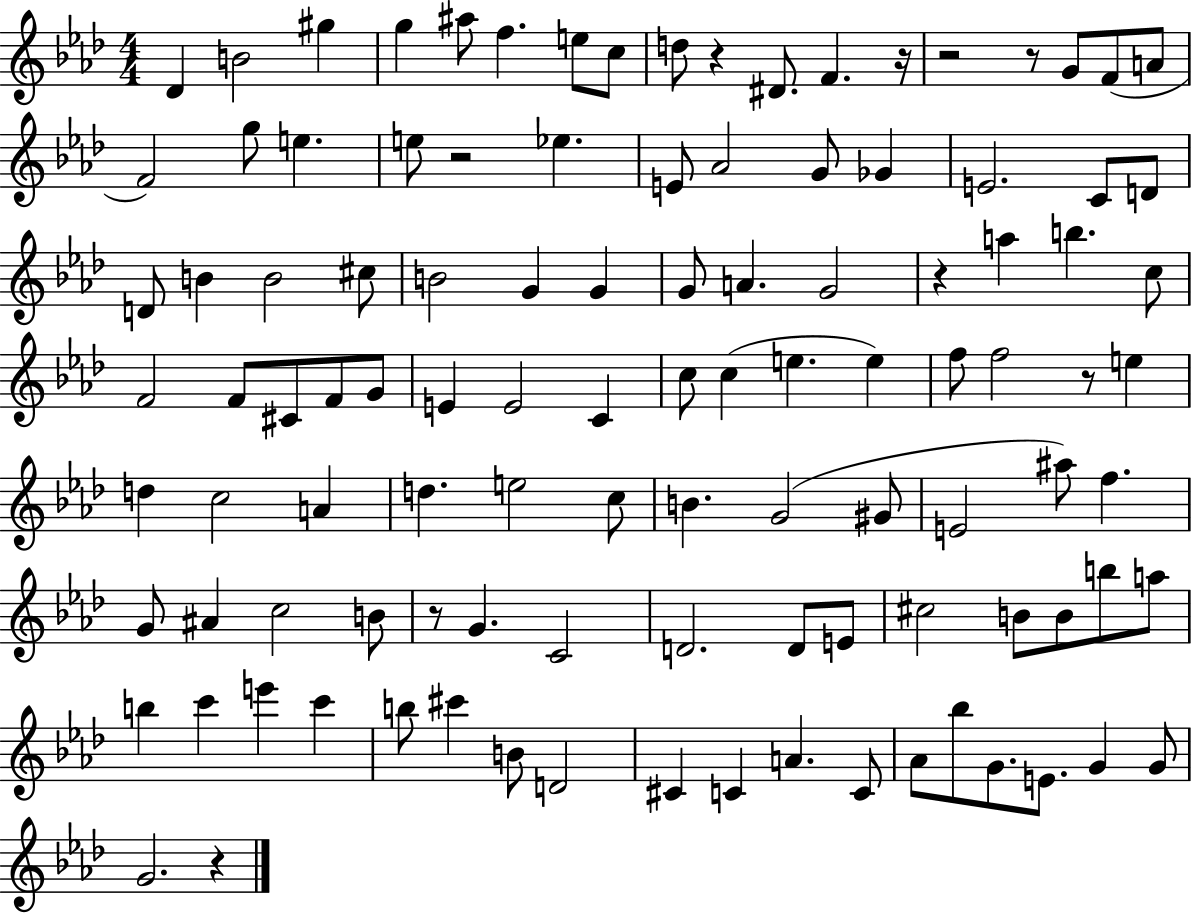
{
  \clef treble
  \numericTimeSignature
  \time 4/4
  \key aes \major
  des'4 b'2 gis''4 | g''4 ais''8 f''4. e''8 c''8 | d''8 r4 dis'8. f'4. r16 | r2 r8 g'8 f'8( a'8 | \break f'2) g''8 e''4. | e''8 r2 ees''4. | e'8 aes'2 g'8 ges'4 | e'2. c'8 d'8 | \break d'8 b'4 b'2 cis''8 | b'2 g'4 g'4 | g'8 a'4. g'2 | r4 a''4 b''4. c''8 | \break f'2 f'8 cis'8 f'8 g'8 | e'4 e'2 c'4 | c''8 c''4( e''4. e''4) | f''8 f''2 r8 e''4 | \break d''4 c''2 a'4 | d''4. e''2 c''8 | b'4. g'2( gis'8 | e'2 ais''8) f''4. | \break g'8 ais'4 c''2 b'8 | r8 g'4. c'2 | d'2. d'8 e'8 | cis''2 b'8 b'8 b''8 a''8 | \break b''4 c'''4 e'''4 c'''4 | b''8 cis'''4 b'8 d'2 | cis'4 c'4 a'4. c'8 | aes'8 bes''8 g'8. e'8. g'4 g'8 | \break g'2. r4 | \bar "|."
}